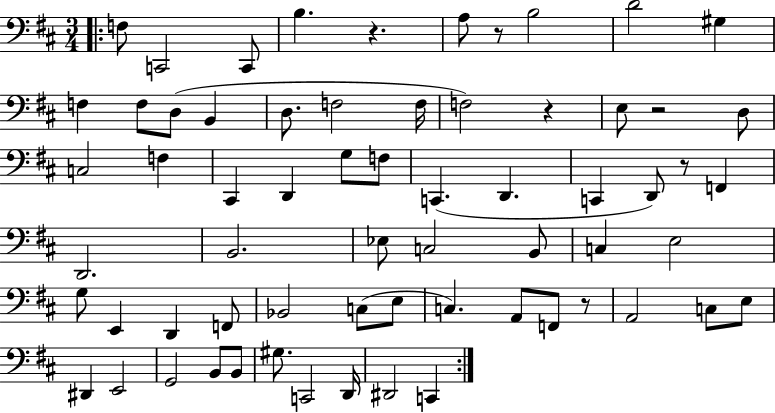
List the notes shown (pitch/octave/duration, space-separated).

F3/e C2/h C2/e B3/q. R/q. A3/e R/e B3/h D4/h G#3/q F3/q F3/e D3/e B2/q D3/e. F3/h F3/s F3/h R/q E3/e R/h D3/e C3/h F3/q C#2/q D2/q G3/e F3/e C2/q. D2/q. C2/q D2/e R/e F2/q D2/h. B2/h. Eb3/e C3/h B2/e C3/q E3/h G3/e E2/q D2/q F2/e Bb2/h C3/e E3/e C3/q. A2/e F2/e R/e A2/h C3/e E3/e D#2/q E2/h G2/h B2/e B2/e G#3/e. C2/h D2/s D#2/h C2/q